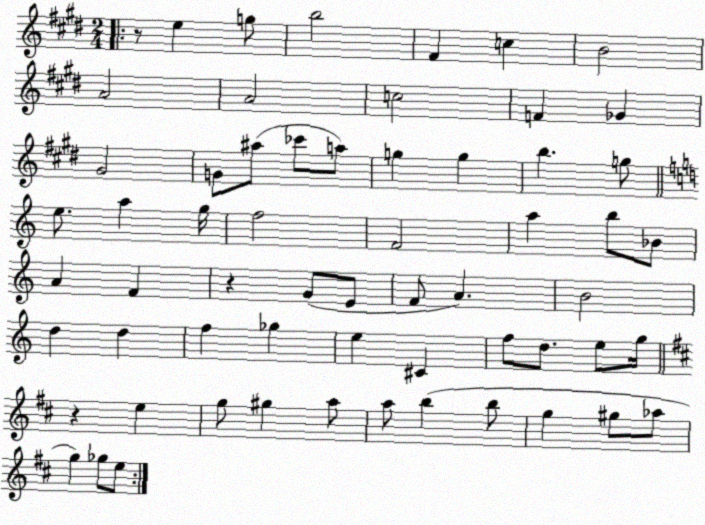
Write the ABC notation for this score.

X:1
T:
M:2/4
L:1/8
K:E
|: z e2 =g | b4 | F2 =c2 | B4 |
A4 | A4 | =c4 | =F2 _G2 |
G4 | =G (^a _c' =a) | =g2 =g2 | b3 =g ||
K:C
e3/2 a2 g/2 | f4 | F4 | a2 b _B |
A2 F2 | z2 (G E | F A3) | B4 |
d2 d2 | f2 _g2 | e2 ^C2 | f d3/2 e g/2 ||
K:D
z2 e2 | g ^g2 a | a (b2 b | g2 ^g _a |
g2) _g e :|